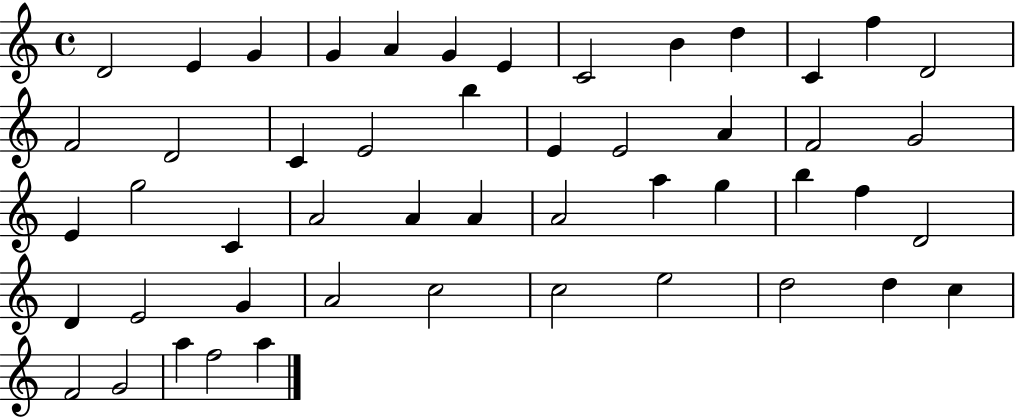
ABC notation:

X:1
T:
M:C
L:1/8
K:C
D4 E2 G2 | G2 A2 G2 E2 | C4 B2 d2 | C2 f2 D4 |
F4 D4 | C2 E4 b2 | E2 E4 A2 | F4 G4 |
E2 g4 C2 | A4 A2 A2 | A4 a2 g2 | b2 f2 D4 |
D2 E4 G2 | A4 c4 | c4 e4 | d4 d2 c2 |
F4 G4 | a2 f4 a2 |]